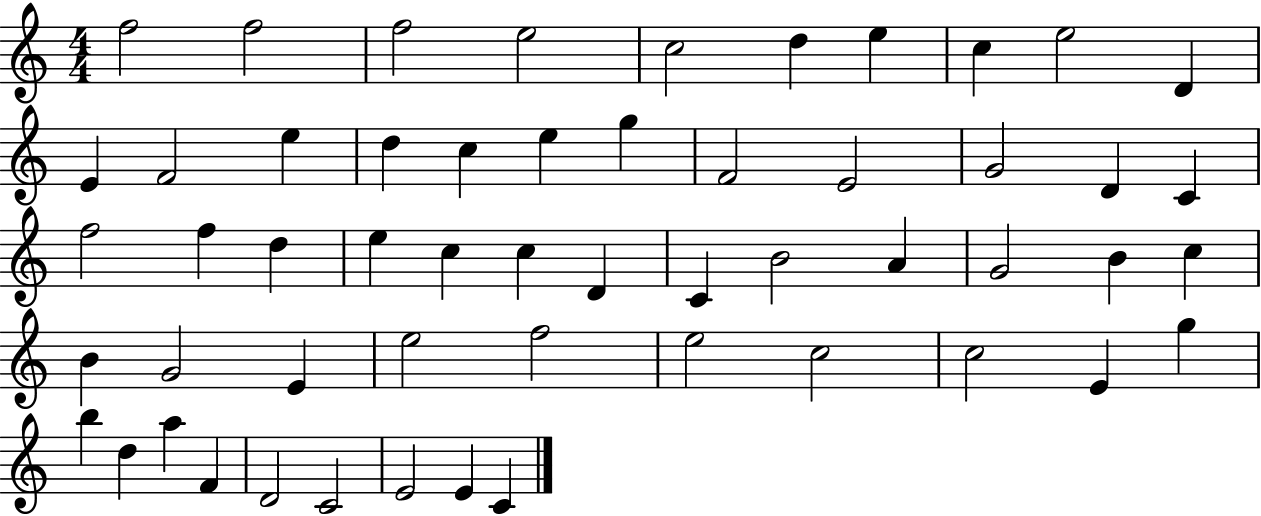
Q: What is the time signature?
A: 4/4